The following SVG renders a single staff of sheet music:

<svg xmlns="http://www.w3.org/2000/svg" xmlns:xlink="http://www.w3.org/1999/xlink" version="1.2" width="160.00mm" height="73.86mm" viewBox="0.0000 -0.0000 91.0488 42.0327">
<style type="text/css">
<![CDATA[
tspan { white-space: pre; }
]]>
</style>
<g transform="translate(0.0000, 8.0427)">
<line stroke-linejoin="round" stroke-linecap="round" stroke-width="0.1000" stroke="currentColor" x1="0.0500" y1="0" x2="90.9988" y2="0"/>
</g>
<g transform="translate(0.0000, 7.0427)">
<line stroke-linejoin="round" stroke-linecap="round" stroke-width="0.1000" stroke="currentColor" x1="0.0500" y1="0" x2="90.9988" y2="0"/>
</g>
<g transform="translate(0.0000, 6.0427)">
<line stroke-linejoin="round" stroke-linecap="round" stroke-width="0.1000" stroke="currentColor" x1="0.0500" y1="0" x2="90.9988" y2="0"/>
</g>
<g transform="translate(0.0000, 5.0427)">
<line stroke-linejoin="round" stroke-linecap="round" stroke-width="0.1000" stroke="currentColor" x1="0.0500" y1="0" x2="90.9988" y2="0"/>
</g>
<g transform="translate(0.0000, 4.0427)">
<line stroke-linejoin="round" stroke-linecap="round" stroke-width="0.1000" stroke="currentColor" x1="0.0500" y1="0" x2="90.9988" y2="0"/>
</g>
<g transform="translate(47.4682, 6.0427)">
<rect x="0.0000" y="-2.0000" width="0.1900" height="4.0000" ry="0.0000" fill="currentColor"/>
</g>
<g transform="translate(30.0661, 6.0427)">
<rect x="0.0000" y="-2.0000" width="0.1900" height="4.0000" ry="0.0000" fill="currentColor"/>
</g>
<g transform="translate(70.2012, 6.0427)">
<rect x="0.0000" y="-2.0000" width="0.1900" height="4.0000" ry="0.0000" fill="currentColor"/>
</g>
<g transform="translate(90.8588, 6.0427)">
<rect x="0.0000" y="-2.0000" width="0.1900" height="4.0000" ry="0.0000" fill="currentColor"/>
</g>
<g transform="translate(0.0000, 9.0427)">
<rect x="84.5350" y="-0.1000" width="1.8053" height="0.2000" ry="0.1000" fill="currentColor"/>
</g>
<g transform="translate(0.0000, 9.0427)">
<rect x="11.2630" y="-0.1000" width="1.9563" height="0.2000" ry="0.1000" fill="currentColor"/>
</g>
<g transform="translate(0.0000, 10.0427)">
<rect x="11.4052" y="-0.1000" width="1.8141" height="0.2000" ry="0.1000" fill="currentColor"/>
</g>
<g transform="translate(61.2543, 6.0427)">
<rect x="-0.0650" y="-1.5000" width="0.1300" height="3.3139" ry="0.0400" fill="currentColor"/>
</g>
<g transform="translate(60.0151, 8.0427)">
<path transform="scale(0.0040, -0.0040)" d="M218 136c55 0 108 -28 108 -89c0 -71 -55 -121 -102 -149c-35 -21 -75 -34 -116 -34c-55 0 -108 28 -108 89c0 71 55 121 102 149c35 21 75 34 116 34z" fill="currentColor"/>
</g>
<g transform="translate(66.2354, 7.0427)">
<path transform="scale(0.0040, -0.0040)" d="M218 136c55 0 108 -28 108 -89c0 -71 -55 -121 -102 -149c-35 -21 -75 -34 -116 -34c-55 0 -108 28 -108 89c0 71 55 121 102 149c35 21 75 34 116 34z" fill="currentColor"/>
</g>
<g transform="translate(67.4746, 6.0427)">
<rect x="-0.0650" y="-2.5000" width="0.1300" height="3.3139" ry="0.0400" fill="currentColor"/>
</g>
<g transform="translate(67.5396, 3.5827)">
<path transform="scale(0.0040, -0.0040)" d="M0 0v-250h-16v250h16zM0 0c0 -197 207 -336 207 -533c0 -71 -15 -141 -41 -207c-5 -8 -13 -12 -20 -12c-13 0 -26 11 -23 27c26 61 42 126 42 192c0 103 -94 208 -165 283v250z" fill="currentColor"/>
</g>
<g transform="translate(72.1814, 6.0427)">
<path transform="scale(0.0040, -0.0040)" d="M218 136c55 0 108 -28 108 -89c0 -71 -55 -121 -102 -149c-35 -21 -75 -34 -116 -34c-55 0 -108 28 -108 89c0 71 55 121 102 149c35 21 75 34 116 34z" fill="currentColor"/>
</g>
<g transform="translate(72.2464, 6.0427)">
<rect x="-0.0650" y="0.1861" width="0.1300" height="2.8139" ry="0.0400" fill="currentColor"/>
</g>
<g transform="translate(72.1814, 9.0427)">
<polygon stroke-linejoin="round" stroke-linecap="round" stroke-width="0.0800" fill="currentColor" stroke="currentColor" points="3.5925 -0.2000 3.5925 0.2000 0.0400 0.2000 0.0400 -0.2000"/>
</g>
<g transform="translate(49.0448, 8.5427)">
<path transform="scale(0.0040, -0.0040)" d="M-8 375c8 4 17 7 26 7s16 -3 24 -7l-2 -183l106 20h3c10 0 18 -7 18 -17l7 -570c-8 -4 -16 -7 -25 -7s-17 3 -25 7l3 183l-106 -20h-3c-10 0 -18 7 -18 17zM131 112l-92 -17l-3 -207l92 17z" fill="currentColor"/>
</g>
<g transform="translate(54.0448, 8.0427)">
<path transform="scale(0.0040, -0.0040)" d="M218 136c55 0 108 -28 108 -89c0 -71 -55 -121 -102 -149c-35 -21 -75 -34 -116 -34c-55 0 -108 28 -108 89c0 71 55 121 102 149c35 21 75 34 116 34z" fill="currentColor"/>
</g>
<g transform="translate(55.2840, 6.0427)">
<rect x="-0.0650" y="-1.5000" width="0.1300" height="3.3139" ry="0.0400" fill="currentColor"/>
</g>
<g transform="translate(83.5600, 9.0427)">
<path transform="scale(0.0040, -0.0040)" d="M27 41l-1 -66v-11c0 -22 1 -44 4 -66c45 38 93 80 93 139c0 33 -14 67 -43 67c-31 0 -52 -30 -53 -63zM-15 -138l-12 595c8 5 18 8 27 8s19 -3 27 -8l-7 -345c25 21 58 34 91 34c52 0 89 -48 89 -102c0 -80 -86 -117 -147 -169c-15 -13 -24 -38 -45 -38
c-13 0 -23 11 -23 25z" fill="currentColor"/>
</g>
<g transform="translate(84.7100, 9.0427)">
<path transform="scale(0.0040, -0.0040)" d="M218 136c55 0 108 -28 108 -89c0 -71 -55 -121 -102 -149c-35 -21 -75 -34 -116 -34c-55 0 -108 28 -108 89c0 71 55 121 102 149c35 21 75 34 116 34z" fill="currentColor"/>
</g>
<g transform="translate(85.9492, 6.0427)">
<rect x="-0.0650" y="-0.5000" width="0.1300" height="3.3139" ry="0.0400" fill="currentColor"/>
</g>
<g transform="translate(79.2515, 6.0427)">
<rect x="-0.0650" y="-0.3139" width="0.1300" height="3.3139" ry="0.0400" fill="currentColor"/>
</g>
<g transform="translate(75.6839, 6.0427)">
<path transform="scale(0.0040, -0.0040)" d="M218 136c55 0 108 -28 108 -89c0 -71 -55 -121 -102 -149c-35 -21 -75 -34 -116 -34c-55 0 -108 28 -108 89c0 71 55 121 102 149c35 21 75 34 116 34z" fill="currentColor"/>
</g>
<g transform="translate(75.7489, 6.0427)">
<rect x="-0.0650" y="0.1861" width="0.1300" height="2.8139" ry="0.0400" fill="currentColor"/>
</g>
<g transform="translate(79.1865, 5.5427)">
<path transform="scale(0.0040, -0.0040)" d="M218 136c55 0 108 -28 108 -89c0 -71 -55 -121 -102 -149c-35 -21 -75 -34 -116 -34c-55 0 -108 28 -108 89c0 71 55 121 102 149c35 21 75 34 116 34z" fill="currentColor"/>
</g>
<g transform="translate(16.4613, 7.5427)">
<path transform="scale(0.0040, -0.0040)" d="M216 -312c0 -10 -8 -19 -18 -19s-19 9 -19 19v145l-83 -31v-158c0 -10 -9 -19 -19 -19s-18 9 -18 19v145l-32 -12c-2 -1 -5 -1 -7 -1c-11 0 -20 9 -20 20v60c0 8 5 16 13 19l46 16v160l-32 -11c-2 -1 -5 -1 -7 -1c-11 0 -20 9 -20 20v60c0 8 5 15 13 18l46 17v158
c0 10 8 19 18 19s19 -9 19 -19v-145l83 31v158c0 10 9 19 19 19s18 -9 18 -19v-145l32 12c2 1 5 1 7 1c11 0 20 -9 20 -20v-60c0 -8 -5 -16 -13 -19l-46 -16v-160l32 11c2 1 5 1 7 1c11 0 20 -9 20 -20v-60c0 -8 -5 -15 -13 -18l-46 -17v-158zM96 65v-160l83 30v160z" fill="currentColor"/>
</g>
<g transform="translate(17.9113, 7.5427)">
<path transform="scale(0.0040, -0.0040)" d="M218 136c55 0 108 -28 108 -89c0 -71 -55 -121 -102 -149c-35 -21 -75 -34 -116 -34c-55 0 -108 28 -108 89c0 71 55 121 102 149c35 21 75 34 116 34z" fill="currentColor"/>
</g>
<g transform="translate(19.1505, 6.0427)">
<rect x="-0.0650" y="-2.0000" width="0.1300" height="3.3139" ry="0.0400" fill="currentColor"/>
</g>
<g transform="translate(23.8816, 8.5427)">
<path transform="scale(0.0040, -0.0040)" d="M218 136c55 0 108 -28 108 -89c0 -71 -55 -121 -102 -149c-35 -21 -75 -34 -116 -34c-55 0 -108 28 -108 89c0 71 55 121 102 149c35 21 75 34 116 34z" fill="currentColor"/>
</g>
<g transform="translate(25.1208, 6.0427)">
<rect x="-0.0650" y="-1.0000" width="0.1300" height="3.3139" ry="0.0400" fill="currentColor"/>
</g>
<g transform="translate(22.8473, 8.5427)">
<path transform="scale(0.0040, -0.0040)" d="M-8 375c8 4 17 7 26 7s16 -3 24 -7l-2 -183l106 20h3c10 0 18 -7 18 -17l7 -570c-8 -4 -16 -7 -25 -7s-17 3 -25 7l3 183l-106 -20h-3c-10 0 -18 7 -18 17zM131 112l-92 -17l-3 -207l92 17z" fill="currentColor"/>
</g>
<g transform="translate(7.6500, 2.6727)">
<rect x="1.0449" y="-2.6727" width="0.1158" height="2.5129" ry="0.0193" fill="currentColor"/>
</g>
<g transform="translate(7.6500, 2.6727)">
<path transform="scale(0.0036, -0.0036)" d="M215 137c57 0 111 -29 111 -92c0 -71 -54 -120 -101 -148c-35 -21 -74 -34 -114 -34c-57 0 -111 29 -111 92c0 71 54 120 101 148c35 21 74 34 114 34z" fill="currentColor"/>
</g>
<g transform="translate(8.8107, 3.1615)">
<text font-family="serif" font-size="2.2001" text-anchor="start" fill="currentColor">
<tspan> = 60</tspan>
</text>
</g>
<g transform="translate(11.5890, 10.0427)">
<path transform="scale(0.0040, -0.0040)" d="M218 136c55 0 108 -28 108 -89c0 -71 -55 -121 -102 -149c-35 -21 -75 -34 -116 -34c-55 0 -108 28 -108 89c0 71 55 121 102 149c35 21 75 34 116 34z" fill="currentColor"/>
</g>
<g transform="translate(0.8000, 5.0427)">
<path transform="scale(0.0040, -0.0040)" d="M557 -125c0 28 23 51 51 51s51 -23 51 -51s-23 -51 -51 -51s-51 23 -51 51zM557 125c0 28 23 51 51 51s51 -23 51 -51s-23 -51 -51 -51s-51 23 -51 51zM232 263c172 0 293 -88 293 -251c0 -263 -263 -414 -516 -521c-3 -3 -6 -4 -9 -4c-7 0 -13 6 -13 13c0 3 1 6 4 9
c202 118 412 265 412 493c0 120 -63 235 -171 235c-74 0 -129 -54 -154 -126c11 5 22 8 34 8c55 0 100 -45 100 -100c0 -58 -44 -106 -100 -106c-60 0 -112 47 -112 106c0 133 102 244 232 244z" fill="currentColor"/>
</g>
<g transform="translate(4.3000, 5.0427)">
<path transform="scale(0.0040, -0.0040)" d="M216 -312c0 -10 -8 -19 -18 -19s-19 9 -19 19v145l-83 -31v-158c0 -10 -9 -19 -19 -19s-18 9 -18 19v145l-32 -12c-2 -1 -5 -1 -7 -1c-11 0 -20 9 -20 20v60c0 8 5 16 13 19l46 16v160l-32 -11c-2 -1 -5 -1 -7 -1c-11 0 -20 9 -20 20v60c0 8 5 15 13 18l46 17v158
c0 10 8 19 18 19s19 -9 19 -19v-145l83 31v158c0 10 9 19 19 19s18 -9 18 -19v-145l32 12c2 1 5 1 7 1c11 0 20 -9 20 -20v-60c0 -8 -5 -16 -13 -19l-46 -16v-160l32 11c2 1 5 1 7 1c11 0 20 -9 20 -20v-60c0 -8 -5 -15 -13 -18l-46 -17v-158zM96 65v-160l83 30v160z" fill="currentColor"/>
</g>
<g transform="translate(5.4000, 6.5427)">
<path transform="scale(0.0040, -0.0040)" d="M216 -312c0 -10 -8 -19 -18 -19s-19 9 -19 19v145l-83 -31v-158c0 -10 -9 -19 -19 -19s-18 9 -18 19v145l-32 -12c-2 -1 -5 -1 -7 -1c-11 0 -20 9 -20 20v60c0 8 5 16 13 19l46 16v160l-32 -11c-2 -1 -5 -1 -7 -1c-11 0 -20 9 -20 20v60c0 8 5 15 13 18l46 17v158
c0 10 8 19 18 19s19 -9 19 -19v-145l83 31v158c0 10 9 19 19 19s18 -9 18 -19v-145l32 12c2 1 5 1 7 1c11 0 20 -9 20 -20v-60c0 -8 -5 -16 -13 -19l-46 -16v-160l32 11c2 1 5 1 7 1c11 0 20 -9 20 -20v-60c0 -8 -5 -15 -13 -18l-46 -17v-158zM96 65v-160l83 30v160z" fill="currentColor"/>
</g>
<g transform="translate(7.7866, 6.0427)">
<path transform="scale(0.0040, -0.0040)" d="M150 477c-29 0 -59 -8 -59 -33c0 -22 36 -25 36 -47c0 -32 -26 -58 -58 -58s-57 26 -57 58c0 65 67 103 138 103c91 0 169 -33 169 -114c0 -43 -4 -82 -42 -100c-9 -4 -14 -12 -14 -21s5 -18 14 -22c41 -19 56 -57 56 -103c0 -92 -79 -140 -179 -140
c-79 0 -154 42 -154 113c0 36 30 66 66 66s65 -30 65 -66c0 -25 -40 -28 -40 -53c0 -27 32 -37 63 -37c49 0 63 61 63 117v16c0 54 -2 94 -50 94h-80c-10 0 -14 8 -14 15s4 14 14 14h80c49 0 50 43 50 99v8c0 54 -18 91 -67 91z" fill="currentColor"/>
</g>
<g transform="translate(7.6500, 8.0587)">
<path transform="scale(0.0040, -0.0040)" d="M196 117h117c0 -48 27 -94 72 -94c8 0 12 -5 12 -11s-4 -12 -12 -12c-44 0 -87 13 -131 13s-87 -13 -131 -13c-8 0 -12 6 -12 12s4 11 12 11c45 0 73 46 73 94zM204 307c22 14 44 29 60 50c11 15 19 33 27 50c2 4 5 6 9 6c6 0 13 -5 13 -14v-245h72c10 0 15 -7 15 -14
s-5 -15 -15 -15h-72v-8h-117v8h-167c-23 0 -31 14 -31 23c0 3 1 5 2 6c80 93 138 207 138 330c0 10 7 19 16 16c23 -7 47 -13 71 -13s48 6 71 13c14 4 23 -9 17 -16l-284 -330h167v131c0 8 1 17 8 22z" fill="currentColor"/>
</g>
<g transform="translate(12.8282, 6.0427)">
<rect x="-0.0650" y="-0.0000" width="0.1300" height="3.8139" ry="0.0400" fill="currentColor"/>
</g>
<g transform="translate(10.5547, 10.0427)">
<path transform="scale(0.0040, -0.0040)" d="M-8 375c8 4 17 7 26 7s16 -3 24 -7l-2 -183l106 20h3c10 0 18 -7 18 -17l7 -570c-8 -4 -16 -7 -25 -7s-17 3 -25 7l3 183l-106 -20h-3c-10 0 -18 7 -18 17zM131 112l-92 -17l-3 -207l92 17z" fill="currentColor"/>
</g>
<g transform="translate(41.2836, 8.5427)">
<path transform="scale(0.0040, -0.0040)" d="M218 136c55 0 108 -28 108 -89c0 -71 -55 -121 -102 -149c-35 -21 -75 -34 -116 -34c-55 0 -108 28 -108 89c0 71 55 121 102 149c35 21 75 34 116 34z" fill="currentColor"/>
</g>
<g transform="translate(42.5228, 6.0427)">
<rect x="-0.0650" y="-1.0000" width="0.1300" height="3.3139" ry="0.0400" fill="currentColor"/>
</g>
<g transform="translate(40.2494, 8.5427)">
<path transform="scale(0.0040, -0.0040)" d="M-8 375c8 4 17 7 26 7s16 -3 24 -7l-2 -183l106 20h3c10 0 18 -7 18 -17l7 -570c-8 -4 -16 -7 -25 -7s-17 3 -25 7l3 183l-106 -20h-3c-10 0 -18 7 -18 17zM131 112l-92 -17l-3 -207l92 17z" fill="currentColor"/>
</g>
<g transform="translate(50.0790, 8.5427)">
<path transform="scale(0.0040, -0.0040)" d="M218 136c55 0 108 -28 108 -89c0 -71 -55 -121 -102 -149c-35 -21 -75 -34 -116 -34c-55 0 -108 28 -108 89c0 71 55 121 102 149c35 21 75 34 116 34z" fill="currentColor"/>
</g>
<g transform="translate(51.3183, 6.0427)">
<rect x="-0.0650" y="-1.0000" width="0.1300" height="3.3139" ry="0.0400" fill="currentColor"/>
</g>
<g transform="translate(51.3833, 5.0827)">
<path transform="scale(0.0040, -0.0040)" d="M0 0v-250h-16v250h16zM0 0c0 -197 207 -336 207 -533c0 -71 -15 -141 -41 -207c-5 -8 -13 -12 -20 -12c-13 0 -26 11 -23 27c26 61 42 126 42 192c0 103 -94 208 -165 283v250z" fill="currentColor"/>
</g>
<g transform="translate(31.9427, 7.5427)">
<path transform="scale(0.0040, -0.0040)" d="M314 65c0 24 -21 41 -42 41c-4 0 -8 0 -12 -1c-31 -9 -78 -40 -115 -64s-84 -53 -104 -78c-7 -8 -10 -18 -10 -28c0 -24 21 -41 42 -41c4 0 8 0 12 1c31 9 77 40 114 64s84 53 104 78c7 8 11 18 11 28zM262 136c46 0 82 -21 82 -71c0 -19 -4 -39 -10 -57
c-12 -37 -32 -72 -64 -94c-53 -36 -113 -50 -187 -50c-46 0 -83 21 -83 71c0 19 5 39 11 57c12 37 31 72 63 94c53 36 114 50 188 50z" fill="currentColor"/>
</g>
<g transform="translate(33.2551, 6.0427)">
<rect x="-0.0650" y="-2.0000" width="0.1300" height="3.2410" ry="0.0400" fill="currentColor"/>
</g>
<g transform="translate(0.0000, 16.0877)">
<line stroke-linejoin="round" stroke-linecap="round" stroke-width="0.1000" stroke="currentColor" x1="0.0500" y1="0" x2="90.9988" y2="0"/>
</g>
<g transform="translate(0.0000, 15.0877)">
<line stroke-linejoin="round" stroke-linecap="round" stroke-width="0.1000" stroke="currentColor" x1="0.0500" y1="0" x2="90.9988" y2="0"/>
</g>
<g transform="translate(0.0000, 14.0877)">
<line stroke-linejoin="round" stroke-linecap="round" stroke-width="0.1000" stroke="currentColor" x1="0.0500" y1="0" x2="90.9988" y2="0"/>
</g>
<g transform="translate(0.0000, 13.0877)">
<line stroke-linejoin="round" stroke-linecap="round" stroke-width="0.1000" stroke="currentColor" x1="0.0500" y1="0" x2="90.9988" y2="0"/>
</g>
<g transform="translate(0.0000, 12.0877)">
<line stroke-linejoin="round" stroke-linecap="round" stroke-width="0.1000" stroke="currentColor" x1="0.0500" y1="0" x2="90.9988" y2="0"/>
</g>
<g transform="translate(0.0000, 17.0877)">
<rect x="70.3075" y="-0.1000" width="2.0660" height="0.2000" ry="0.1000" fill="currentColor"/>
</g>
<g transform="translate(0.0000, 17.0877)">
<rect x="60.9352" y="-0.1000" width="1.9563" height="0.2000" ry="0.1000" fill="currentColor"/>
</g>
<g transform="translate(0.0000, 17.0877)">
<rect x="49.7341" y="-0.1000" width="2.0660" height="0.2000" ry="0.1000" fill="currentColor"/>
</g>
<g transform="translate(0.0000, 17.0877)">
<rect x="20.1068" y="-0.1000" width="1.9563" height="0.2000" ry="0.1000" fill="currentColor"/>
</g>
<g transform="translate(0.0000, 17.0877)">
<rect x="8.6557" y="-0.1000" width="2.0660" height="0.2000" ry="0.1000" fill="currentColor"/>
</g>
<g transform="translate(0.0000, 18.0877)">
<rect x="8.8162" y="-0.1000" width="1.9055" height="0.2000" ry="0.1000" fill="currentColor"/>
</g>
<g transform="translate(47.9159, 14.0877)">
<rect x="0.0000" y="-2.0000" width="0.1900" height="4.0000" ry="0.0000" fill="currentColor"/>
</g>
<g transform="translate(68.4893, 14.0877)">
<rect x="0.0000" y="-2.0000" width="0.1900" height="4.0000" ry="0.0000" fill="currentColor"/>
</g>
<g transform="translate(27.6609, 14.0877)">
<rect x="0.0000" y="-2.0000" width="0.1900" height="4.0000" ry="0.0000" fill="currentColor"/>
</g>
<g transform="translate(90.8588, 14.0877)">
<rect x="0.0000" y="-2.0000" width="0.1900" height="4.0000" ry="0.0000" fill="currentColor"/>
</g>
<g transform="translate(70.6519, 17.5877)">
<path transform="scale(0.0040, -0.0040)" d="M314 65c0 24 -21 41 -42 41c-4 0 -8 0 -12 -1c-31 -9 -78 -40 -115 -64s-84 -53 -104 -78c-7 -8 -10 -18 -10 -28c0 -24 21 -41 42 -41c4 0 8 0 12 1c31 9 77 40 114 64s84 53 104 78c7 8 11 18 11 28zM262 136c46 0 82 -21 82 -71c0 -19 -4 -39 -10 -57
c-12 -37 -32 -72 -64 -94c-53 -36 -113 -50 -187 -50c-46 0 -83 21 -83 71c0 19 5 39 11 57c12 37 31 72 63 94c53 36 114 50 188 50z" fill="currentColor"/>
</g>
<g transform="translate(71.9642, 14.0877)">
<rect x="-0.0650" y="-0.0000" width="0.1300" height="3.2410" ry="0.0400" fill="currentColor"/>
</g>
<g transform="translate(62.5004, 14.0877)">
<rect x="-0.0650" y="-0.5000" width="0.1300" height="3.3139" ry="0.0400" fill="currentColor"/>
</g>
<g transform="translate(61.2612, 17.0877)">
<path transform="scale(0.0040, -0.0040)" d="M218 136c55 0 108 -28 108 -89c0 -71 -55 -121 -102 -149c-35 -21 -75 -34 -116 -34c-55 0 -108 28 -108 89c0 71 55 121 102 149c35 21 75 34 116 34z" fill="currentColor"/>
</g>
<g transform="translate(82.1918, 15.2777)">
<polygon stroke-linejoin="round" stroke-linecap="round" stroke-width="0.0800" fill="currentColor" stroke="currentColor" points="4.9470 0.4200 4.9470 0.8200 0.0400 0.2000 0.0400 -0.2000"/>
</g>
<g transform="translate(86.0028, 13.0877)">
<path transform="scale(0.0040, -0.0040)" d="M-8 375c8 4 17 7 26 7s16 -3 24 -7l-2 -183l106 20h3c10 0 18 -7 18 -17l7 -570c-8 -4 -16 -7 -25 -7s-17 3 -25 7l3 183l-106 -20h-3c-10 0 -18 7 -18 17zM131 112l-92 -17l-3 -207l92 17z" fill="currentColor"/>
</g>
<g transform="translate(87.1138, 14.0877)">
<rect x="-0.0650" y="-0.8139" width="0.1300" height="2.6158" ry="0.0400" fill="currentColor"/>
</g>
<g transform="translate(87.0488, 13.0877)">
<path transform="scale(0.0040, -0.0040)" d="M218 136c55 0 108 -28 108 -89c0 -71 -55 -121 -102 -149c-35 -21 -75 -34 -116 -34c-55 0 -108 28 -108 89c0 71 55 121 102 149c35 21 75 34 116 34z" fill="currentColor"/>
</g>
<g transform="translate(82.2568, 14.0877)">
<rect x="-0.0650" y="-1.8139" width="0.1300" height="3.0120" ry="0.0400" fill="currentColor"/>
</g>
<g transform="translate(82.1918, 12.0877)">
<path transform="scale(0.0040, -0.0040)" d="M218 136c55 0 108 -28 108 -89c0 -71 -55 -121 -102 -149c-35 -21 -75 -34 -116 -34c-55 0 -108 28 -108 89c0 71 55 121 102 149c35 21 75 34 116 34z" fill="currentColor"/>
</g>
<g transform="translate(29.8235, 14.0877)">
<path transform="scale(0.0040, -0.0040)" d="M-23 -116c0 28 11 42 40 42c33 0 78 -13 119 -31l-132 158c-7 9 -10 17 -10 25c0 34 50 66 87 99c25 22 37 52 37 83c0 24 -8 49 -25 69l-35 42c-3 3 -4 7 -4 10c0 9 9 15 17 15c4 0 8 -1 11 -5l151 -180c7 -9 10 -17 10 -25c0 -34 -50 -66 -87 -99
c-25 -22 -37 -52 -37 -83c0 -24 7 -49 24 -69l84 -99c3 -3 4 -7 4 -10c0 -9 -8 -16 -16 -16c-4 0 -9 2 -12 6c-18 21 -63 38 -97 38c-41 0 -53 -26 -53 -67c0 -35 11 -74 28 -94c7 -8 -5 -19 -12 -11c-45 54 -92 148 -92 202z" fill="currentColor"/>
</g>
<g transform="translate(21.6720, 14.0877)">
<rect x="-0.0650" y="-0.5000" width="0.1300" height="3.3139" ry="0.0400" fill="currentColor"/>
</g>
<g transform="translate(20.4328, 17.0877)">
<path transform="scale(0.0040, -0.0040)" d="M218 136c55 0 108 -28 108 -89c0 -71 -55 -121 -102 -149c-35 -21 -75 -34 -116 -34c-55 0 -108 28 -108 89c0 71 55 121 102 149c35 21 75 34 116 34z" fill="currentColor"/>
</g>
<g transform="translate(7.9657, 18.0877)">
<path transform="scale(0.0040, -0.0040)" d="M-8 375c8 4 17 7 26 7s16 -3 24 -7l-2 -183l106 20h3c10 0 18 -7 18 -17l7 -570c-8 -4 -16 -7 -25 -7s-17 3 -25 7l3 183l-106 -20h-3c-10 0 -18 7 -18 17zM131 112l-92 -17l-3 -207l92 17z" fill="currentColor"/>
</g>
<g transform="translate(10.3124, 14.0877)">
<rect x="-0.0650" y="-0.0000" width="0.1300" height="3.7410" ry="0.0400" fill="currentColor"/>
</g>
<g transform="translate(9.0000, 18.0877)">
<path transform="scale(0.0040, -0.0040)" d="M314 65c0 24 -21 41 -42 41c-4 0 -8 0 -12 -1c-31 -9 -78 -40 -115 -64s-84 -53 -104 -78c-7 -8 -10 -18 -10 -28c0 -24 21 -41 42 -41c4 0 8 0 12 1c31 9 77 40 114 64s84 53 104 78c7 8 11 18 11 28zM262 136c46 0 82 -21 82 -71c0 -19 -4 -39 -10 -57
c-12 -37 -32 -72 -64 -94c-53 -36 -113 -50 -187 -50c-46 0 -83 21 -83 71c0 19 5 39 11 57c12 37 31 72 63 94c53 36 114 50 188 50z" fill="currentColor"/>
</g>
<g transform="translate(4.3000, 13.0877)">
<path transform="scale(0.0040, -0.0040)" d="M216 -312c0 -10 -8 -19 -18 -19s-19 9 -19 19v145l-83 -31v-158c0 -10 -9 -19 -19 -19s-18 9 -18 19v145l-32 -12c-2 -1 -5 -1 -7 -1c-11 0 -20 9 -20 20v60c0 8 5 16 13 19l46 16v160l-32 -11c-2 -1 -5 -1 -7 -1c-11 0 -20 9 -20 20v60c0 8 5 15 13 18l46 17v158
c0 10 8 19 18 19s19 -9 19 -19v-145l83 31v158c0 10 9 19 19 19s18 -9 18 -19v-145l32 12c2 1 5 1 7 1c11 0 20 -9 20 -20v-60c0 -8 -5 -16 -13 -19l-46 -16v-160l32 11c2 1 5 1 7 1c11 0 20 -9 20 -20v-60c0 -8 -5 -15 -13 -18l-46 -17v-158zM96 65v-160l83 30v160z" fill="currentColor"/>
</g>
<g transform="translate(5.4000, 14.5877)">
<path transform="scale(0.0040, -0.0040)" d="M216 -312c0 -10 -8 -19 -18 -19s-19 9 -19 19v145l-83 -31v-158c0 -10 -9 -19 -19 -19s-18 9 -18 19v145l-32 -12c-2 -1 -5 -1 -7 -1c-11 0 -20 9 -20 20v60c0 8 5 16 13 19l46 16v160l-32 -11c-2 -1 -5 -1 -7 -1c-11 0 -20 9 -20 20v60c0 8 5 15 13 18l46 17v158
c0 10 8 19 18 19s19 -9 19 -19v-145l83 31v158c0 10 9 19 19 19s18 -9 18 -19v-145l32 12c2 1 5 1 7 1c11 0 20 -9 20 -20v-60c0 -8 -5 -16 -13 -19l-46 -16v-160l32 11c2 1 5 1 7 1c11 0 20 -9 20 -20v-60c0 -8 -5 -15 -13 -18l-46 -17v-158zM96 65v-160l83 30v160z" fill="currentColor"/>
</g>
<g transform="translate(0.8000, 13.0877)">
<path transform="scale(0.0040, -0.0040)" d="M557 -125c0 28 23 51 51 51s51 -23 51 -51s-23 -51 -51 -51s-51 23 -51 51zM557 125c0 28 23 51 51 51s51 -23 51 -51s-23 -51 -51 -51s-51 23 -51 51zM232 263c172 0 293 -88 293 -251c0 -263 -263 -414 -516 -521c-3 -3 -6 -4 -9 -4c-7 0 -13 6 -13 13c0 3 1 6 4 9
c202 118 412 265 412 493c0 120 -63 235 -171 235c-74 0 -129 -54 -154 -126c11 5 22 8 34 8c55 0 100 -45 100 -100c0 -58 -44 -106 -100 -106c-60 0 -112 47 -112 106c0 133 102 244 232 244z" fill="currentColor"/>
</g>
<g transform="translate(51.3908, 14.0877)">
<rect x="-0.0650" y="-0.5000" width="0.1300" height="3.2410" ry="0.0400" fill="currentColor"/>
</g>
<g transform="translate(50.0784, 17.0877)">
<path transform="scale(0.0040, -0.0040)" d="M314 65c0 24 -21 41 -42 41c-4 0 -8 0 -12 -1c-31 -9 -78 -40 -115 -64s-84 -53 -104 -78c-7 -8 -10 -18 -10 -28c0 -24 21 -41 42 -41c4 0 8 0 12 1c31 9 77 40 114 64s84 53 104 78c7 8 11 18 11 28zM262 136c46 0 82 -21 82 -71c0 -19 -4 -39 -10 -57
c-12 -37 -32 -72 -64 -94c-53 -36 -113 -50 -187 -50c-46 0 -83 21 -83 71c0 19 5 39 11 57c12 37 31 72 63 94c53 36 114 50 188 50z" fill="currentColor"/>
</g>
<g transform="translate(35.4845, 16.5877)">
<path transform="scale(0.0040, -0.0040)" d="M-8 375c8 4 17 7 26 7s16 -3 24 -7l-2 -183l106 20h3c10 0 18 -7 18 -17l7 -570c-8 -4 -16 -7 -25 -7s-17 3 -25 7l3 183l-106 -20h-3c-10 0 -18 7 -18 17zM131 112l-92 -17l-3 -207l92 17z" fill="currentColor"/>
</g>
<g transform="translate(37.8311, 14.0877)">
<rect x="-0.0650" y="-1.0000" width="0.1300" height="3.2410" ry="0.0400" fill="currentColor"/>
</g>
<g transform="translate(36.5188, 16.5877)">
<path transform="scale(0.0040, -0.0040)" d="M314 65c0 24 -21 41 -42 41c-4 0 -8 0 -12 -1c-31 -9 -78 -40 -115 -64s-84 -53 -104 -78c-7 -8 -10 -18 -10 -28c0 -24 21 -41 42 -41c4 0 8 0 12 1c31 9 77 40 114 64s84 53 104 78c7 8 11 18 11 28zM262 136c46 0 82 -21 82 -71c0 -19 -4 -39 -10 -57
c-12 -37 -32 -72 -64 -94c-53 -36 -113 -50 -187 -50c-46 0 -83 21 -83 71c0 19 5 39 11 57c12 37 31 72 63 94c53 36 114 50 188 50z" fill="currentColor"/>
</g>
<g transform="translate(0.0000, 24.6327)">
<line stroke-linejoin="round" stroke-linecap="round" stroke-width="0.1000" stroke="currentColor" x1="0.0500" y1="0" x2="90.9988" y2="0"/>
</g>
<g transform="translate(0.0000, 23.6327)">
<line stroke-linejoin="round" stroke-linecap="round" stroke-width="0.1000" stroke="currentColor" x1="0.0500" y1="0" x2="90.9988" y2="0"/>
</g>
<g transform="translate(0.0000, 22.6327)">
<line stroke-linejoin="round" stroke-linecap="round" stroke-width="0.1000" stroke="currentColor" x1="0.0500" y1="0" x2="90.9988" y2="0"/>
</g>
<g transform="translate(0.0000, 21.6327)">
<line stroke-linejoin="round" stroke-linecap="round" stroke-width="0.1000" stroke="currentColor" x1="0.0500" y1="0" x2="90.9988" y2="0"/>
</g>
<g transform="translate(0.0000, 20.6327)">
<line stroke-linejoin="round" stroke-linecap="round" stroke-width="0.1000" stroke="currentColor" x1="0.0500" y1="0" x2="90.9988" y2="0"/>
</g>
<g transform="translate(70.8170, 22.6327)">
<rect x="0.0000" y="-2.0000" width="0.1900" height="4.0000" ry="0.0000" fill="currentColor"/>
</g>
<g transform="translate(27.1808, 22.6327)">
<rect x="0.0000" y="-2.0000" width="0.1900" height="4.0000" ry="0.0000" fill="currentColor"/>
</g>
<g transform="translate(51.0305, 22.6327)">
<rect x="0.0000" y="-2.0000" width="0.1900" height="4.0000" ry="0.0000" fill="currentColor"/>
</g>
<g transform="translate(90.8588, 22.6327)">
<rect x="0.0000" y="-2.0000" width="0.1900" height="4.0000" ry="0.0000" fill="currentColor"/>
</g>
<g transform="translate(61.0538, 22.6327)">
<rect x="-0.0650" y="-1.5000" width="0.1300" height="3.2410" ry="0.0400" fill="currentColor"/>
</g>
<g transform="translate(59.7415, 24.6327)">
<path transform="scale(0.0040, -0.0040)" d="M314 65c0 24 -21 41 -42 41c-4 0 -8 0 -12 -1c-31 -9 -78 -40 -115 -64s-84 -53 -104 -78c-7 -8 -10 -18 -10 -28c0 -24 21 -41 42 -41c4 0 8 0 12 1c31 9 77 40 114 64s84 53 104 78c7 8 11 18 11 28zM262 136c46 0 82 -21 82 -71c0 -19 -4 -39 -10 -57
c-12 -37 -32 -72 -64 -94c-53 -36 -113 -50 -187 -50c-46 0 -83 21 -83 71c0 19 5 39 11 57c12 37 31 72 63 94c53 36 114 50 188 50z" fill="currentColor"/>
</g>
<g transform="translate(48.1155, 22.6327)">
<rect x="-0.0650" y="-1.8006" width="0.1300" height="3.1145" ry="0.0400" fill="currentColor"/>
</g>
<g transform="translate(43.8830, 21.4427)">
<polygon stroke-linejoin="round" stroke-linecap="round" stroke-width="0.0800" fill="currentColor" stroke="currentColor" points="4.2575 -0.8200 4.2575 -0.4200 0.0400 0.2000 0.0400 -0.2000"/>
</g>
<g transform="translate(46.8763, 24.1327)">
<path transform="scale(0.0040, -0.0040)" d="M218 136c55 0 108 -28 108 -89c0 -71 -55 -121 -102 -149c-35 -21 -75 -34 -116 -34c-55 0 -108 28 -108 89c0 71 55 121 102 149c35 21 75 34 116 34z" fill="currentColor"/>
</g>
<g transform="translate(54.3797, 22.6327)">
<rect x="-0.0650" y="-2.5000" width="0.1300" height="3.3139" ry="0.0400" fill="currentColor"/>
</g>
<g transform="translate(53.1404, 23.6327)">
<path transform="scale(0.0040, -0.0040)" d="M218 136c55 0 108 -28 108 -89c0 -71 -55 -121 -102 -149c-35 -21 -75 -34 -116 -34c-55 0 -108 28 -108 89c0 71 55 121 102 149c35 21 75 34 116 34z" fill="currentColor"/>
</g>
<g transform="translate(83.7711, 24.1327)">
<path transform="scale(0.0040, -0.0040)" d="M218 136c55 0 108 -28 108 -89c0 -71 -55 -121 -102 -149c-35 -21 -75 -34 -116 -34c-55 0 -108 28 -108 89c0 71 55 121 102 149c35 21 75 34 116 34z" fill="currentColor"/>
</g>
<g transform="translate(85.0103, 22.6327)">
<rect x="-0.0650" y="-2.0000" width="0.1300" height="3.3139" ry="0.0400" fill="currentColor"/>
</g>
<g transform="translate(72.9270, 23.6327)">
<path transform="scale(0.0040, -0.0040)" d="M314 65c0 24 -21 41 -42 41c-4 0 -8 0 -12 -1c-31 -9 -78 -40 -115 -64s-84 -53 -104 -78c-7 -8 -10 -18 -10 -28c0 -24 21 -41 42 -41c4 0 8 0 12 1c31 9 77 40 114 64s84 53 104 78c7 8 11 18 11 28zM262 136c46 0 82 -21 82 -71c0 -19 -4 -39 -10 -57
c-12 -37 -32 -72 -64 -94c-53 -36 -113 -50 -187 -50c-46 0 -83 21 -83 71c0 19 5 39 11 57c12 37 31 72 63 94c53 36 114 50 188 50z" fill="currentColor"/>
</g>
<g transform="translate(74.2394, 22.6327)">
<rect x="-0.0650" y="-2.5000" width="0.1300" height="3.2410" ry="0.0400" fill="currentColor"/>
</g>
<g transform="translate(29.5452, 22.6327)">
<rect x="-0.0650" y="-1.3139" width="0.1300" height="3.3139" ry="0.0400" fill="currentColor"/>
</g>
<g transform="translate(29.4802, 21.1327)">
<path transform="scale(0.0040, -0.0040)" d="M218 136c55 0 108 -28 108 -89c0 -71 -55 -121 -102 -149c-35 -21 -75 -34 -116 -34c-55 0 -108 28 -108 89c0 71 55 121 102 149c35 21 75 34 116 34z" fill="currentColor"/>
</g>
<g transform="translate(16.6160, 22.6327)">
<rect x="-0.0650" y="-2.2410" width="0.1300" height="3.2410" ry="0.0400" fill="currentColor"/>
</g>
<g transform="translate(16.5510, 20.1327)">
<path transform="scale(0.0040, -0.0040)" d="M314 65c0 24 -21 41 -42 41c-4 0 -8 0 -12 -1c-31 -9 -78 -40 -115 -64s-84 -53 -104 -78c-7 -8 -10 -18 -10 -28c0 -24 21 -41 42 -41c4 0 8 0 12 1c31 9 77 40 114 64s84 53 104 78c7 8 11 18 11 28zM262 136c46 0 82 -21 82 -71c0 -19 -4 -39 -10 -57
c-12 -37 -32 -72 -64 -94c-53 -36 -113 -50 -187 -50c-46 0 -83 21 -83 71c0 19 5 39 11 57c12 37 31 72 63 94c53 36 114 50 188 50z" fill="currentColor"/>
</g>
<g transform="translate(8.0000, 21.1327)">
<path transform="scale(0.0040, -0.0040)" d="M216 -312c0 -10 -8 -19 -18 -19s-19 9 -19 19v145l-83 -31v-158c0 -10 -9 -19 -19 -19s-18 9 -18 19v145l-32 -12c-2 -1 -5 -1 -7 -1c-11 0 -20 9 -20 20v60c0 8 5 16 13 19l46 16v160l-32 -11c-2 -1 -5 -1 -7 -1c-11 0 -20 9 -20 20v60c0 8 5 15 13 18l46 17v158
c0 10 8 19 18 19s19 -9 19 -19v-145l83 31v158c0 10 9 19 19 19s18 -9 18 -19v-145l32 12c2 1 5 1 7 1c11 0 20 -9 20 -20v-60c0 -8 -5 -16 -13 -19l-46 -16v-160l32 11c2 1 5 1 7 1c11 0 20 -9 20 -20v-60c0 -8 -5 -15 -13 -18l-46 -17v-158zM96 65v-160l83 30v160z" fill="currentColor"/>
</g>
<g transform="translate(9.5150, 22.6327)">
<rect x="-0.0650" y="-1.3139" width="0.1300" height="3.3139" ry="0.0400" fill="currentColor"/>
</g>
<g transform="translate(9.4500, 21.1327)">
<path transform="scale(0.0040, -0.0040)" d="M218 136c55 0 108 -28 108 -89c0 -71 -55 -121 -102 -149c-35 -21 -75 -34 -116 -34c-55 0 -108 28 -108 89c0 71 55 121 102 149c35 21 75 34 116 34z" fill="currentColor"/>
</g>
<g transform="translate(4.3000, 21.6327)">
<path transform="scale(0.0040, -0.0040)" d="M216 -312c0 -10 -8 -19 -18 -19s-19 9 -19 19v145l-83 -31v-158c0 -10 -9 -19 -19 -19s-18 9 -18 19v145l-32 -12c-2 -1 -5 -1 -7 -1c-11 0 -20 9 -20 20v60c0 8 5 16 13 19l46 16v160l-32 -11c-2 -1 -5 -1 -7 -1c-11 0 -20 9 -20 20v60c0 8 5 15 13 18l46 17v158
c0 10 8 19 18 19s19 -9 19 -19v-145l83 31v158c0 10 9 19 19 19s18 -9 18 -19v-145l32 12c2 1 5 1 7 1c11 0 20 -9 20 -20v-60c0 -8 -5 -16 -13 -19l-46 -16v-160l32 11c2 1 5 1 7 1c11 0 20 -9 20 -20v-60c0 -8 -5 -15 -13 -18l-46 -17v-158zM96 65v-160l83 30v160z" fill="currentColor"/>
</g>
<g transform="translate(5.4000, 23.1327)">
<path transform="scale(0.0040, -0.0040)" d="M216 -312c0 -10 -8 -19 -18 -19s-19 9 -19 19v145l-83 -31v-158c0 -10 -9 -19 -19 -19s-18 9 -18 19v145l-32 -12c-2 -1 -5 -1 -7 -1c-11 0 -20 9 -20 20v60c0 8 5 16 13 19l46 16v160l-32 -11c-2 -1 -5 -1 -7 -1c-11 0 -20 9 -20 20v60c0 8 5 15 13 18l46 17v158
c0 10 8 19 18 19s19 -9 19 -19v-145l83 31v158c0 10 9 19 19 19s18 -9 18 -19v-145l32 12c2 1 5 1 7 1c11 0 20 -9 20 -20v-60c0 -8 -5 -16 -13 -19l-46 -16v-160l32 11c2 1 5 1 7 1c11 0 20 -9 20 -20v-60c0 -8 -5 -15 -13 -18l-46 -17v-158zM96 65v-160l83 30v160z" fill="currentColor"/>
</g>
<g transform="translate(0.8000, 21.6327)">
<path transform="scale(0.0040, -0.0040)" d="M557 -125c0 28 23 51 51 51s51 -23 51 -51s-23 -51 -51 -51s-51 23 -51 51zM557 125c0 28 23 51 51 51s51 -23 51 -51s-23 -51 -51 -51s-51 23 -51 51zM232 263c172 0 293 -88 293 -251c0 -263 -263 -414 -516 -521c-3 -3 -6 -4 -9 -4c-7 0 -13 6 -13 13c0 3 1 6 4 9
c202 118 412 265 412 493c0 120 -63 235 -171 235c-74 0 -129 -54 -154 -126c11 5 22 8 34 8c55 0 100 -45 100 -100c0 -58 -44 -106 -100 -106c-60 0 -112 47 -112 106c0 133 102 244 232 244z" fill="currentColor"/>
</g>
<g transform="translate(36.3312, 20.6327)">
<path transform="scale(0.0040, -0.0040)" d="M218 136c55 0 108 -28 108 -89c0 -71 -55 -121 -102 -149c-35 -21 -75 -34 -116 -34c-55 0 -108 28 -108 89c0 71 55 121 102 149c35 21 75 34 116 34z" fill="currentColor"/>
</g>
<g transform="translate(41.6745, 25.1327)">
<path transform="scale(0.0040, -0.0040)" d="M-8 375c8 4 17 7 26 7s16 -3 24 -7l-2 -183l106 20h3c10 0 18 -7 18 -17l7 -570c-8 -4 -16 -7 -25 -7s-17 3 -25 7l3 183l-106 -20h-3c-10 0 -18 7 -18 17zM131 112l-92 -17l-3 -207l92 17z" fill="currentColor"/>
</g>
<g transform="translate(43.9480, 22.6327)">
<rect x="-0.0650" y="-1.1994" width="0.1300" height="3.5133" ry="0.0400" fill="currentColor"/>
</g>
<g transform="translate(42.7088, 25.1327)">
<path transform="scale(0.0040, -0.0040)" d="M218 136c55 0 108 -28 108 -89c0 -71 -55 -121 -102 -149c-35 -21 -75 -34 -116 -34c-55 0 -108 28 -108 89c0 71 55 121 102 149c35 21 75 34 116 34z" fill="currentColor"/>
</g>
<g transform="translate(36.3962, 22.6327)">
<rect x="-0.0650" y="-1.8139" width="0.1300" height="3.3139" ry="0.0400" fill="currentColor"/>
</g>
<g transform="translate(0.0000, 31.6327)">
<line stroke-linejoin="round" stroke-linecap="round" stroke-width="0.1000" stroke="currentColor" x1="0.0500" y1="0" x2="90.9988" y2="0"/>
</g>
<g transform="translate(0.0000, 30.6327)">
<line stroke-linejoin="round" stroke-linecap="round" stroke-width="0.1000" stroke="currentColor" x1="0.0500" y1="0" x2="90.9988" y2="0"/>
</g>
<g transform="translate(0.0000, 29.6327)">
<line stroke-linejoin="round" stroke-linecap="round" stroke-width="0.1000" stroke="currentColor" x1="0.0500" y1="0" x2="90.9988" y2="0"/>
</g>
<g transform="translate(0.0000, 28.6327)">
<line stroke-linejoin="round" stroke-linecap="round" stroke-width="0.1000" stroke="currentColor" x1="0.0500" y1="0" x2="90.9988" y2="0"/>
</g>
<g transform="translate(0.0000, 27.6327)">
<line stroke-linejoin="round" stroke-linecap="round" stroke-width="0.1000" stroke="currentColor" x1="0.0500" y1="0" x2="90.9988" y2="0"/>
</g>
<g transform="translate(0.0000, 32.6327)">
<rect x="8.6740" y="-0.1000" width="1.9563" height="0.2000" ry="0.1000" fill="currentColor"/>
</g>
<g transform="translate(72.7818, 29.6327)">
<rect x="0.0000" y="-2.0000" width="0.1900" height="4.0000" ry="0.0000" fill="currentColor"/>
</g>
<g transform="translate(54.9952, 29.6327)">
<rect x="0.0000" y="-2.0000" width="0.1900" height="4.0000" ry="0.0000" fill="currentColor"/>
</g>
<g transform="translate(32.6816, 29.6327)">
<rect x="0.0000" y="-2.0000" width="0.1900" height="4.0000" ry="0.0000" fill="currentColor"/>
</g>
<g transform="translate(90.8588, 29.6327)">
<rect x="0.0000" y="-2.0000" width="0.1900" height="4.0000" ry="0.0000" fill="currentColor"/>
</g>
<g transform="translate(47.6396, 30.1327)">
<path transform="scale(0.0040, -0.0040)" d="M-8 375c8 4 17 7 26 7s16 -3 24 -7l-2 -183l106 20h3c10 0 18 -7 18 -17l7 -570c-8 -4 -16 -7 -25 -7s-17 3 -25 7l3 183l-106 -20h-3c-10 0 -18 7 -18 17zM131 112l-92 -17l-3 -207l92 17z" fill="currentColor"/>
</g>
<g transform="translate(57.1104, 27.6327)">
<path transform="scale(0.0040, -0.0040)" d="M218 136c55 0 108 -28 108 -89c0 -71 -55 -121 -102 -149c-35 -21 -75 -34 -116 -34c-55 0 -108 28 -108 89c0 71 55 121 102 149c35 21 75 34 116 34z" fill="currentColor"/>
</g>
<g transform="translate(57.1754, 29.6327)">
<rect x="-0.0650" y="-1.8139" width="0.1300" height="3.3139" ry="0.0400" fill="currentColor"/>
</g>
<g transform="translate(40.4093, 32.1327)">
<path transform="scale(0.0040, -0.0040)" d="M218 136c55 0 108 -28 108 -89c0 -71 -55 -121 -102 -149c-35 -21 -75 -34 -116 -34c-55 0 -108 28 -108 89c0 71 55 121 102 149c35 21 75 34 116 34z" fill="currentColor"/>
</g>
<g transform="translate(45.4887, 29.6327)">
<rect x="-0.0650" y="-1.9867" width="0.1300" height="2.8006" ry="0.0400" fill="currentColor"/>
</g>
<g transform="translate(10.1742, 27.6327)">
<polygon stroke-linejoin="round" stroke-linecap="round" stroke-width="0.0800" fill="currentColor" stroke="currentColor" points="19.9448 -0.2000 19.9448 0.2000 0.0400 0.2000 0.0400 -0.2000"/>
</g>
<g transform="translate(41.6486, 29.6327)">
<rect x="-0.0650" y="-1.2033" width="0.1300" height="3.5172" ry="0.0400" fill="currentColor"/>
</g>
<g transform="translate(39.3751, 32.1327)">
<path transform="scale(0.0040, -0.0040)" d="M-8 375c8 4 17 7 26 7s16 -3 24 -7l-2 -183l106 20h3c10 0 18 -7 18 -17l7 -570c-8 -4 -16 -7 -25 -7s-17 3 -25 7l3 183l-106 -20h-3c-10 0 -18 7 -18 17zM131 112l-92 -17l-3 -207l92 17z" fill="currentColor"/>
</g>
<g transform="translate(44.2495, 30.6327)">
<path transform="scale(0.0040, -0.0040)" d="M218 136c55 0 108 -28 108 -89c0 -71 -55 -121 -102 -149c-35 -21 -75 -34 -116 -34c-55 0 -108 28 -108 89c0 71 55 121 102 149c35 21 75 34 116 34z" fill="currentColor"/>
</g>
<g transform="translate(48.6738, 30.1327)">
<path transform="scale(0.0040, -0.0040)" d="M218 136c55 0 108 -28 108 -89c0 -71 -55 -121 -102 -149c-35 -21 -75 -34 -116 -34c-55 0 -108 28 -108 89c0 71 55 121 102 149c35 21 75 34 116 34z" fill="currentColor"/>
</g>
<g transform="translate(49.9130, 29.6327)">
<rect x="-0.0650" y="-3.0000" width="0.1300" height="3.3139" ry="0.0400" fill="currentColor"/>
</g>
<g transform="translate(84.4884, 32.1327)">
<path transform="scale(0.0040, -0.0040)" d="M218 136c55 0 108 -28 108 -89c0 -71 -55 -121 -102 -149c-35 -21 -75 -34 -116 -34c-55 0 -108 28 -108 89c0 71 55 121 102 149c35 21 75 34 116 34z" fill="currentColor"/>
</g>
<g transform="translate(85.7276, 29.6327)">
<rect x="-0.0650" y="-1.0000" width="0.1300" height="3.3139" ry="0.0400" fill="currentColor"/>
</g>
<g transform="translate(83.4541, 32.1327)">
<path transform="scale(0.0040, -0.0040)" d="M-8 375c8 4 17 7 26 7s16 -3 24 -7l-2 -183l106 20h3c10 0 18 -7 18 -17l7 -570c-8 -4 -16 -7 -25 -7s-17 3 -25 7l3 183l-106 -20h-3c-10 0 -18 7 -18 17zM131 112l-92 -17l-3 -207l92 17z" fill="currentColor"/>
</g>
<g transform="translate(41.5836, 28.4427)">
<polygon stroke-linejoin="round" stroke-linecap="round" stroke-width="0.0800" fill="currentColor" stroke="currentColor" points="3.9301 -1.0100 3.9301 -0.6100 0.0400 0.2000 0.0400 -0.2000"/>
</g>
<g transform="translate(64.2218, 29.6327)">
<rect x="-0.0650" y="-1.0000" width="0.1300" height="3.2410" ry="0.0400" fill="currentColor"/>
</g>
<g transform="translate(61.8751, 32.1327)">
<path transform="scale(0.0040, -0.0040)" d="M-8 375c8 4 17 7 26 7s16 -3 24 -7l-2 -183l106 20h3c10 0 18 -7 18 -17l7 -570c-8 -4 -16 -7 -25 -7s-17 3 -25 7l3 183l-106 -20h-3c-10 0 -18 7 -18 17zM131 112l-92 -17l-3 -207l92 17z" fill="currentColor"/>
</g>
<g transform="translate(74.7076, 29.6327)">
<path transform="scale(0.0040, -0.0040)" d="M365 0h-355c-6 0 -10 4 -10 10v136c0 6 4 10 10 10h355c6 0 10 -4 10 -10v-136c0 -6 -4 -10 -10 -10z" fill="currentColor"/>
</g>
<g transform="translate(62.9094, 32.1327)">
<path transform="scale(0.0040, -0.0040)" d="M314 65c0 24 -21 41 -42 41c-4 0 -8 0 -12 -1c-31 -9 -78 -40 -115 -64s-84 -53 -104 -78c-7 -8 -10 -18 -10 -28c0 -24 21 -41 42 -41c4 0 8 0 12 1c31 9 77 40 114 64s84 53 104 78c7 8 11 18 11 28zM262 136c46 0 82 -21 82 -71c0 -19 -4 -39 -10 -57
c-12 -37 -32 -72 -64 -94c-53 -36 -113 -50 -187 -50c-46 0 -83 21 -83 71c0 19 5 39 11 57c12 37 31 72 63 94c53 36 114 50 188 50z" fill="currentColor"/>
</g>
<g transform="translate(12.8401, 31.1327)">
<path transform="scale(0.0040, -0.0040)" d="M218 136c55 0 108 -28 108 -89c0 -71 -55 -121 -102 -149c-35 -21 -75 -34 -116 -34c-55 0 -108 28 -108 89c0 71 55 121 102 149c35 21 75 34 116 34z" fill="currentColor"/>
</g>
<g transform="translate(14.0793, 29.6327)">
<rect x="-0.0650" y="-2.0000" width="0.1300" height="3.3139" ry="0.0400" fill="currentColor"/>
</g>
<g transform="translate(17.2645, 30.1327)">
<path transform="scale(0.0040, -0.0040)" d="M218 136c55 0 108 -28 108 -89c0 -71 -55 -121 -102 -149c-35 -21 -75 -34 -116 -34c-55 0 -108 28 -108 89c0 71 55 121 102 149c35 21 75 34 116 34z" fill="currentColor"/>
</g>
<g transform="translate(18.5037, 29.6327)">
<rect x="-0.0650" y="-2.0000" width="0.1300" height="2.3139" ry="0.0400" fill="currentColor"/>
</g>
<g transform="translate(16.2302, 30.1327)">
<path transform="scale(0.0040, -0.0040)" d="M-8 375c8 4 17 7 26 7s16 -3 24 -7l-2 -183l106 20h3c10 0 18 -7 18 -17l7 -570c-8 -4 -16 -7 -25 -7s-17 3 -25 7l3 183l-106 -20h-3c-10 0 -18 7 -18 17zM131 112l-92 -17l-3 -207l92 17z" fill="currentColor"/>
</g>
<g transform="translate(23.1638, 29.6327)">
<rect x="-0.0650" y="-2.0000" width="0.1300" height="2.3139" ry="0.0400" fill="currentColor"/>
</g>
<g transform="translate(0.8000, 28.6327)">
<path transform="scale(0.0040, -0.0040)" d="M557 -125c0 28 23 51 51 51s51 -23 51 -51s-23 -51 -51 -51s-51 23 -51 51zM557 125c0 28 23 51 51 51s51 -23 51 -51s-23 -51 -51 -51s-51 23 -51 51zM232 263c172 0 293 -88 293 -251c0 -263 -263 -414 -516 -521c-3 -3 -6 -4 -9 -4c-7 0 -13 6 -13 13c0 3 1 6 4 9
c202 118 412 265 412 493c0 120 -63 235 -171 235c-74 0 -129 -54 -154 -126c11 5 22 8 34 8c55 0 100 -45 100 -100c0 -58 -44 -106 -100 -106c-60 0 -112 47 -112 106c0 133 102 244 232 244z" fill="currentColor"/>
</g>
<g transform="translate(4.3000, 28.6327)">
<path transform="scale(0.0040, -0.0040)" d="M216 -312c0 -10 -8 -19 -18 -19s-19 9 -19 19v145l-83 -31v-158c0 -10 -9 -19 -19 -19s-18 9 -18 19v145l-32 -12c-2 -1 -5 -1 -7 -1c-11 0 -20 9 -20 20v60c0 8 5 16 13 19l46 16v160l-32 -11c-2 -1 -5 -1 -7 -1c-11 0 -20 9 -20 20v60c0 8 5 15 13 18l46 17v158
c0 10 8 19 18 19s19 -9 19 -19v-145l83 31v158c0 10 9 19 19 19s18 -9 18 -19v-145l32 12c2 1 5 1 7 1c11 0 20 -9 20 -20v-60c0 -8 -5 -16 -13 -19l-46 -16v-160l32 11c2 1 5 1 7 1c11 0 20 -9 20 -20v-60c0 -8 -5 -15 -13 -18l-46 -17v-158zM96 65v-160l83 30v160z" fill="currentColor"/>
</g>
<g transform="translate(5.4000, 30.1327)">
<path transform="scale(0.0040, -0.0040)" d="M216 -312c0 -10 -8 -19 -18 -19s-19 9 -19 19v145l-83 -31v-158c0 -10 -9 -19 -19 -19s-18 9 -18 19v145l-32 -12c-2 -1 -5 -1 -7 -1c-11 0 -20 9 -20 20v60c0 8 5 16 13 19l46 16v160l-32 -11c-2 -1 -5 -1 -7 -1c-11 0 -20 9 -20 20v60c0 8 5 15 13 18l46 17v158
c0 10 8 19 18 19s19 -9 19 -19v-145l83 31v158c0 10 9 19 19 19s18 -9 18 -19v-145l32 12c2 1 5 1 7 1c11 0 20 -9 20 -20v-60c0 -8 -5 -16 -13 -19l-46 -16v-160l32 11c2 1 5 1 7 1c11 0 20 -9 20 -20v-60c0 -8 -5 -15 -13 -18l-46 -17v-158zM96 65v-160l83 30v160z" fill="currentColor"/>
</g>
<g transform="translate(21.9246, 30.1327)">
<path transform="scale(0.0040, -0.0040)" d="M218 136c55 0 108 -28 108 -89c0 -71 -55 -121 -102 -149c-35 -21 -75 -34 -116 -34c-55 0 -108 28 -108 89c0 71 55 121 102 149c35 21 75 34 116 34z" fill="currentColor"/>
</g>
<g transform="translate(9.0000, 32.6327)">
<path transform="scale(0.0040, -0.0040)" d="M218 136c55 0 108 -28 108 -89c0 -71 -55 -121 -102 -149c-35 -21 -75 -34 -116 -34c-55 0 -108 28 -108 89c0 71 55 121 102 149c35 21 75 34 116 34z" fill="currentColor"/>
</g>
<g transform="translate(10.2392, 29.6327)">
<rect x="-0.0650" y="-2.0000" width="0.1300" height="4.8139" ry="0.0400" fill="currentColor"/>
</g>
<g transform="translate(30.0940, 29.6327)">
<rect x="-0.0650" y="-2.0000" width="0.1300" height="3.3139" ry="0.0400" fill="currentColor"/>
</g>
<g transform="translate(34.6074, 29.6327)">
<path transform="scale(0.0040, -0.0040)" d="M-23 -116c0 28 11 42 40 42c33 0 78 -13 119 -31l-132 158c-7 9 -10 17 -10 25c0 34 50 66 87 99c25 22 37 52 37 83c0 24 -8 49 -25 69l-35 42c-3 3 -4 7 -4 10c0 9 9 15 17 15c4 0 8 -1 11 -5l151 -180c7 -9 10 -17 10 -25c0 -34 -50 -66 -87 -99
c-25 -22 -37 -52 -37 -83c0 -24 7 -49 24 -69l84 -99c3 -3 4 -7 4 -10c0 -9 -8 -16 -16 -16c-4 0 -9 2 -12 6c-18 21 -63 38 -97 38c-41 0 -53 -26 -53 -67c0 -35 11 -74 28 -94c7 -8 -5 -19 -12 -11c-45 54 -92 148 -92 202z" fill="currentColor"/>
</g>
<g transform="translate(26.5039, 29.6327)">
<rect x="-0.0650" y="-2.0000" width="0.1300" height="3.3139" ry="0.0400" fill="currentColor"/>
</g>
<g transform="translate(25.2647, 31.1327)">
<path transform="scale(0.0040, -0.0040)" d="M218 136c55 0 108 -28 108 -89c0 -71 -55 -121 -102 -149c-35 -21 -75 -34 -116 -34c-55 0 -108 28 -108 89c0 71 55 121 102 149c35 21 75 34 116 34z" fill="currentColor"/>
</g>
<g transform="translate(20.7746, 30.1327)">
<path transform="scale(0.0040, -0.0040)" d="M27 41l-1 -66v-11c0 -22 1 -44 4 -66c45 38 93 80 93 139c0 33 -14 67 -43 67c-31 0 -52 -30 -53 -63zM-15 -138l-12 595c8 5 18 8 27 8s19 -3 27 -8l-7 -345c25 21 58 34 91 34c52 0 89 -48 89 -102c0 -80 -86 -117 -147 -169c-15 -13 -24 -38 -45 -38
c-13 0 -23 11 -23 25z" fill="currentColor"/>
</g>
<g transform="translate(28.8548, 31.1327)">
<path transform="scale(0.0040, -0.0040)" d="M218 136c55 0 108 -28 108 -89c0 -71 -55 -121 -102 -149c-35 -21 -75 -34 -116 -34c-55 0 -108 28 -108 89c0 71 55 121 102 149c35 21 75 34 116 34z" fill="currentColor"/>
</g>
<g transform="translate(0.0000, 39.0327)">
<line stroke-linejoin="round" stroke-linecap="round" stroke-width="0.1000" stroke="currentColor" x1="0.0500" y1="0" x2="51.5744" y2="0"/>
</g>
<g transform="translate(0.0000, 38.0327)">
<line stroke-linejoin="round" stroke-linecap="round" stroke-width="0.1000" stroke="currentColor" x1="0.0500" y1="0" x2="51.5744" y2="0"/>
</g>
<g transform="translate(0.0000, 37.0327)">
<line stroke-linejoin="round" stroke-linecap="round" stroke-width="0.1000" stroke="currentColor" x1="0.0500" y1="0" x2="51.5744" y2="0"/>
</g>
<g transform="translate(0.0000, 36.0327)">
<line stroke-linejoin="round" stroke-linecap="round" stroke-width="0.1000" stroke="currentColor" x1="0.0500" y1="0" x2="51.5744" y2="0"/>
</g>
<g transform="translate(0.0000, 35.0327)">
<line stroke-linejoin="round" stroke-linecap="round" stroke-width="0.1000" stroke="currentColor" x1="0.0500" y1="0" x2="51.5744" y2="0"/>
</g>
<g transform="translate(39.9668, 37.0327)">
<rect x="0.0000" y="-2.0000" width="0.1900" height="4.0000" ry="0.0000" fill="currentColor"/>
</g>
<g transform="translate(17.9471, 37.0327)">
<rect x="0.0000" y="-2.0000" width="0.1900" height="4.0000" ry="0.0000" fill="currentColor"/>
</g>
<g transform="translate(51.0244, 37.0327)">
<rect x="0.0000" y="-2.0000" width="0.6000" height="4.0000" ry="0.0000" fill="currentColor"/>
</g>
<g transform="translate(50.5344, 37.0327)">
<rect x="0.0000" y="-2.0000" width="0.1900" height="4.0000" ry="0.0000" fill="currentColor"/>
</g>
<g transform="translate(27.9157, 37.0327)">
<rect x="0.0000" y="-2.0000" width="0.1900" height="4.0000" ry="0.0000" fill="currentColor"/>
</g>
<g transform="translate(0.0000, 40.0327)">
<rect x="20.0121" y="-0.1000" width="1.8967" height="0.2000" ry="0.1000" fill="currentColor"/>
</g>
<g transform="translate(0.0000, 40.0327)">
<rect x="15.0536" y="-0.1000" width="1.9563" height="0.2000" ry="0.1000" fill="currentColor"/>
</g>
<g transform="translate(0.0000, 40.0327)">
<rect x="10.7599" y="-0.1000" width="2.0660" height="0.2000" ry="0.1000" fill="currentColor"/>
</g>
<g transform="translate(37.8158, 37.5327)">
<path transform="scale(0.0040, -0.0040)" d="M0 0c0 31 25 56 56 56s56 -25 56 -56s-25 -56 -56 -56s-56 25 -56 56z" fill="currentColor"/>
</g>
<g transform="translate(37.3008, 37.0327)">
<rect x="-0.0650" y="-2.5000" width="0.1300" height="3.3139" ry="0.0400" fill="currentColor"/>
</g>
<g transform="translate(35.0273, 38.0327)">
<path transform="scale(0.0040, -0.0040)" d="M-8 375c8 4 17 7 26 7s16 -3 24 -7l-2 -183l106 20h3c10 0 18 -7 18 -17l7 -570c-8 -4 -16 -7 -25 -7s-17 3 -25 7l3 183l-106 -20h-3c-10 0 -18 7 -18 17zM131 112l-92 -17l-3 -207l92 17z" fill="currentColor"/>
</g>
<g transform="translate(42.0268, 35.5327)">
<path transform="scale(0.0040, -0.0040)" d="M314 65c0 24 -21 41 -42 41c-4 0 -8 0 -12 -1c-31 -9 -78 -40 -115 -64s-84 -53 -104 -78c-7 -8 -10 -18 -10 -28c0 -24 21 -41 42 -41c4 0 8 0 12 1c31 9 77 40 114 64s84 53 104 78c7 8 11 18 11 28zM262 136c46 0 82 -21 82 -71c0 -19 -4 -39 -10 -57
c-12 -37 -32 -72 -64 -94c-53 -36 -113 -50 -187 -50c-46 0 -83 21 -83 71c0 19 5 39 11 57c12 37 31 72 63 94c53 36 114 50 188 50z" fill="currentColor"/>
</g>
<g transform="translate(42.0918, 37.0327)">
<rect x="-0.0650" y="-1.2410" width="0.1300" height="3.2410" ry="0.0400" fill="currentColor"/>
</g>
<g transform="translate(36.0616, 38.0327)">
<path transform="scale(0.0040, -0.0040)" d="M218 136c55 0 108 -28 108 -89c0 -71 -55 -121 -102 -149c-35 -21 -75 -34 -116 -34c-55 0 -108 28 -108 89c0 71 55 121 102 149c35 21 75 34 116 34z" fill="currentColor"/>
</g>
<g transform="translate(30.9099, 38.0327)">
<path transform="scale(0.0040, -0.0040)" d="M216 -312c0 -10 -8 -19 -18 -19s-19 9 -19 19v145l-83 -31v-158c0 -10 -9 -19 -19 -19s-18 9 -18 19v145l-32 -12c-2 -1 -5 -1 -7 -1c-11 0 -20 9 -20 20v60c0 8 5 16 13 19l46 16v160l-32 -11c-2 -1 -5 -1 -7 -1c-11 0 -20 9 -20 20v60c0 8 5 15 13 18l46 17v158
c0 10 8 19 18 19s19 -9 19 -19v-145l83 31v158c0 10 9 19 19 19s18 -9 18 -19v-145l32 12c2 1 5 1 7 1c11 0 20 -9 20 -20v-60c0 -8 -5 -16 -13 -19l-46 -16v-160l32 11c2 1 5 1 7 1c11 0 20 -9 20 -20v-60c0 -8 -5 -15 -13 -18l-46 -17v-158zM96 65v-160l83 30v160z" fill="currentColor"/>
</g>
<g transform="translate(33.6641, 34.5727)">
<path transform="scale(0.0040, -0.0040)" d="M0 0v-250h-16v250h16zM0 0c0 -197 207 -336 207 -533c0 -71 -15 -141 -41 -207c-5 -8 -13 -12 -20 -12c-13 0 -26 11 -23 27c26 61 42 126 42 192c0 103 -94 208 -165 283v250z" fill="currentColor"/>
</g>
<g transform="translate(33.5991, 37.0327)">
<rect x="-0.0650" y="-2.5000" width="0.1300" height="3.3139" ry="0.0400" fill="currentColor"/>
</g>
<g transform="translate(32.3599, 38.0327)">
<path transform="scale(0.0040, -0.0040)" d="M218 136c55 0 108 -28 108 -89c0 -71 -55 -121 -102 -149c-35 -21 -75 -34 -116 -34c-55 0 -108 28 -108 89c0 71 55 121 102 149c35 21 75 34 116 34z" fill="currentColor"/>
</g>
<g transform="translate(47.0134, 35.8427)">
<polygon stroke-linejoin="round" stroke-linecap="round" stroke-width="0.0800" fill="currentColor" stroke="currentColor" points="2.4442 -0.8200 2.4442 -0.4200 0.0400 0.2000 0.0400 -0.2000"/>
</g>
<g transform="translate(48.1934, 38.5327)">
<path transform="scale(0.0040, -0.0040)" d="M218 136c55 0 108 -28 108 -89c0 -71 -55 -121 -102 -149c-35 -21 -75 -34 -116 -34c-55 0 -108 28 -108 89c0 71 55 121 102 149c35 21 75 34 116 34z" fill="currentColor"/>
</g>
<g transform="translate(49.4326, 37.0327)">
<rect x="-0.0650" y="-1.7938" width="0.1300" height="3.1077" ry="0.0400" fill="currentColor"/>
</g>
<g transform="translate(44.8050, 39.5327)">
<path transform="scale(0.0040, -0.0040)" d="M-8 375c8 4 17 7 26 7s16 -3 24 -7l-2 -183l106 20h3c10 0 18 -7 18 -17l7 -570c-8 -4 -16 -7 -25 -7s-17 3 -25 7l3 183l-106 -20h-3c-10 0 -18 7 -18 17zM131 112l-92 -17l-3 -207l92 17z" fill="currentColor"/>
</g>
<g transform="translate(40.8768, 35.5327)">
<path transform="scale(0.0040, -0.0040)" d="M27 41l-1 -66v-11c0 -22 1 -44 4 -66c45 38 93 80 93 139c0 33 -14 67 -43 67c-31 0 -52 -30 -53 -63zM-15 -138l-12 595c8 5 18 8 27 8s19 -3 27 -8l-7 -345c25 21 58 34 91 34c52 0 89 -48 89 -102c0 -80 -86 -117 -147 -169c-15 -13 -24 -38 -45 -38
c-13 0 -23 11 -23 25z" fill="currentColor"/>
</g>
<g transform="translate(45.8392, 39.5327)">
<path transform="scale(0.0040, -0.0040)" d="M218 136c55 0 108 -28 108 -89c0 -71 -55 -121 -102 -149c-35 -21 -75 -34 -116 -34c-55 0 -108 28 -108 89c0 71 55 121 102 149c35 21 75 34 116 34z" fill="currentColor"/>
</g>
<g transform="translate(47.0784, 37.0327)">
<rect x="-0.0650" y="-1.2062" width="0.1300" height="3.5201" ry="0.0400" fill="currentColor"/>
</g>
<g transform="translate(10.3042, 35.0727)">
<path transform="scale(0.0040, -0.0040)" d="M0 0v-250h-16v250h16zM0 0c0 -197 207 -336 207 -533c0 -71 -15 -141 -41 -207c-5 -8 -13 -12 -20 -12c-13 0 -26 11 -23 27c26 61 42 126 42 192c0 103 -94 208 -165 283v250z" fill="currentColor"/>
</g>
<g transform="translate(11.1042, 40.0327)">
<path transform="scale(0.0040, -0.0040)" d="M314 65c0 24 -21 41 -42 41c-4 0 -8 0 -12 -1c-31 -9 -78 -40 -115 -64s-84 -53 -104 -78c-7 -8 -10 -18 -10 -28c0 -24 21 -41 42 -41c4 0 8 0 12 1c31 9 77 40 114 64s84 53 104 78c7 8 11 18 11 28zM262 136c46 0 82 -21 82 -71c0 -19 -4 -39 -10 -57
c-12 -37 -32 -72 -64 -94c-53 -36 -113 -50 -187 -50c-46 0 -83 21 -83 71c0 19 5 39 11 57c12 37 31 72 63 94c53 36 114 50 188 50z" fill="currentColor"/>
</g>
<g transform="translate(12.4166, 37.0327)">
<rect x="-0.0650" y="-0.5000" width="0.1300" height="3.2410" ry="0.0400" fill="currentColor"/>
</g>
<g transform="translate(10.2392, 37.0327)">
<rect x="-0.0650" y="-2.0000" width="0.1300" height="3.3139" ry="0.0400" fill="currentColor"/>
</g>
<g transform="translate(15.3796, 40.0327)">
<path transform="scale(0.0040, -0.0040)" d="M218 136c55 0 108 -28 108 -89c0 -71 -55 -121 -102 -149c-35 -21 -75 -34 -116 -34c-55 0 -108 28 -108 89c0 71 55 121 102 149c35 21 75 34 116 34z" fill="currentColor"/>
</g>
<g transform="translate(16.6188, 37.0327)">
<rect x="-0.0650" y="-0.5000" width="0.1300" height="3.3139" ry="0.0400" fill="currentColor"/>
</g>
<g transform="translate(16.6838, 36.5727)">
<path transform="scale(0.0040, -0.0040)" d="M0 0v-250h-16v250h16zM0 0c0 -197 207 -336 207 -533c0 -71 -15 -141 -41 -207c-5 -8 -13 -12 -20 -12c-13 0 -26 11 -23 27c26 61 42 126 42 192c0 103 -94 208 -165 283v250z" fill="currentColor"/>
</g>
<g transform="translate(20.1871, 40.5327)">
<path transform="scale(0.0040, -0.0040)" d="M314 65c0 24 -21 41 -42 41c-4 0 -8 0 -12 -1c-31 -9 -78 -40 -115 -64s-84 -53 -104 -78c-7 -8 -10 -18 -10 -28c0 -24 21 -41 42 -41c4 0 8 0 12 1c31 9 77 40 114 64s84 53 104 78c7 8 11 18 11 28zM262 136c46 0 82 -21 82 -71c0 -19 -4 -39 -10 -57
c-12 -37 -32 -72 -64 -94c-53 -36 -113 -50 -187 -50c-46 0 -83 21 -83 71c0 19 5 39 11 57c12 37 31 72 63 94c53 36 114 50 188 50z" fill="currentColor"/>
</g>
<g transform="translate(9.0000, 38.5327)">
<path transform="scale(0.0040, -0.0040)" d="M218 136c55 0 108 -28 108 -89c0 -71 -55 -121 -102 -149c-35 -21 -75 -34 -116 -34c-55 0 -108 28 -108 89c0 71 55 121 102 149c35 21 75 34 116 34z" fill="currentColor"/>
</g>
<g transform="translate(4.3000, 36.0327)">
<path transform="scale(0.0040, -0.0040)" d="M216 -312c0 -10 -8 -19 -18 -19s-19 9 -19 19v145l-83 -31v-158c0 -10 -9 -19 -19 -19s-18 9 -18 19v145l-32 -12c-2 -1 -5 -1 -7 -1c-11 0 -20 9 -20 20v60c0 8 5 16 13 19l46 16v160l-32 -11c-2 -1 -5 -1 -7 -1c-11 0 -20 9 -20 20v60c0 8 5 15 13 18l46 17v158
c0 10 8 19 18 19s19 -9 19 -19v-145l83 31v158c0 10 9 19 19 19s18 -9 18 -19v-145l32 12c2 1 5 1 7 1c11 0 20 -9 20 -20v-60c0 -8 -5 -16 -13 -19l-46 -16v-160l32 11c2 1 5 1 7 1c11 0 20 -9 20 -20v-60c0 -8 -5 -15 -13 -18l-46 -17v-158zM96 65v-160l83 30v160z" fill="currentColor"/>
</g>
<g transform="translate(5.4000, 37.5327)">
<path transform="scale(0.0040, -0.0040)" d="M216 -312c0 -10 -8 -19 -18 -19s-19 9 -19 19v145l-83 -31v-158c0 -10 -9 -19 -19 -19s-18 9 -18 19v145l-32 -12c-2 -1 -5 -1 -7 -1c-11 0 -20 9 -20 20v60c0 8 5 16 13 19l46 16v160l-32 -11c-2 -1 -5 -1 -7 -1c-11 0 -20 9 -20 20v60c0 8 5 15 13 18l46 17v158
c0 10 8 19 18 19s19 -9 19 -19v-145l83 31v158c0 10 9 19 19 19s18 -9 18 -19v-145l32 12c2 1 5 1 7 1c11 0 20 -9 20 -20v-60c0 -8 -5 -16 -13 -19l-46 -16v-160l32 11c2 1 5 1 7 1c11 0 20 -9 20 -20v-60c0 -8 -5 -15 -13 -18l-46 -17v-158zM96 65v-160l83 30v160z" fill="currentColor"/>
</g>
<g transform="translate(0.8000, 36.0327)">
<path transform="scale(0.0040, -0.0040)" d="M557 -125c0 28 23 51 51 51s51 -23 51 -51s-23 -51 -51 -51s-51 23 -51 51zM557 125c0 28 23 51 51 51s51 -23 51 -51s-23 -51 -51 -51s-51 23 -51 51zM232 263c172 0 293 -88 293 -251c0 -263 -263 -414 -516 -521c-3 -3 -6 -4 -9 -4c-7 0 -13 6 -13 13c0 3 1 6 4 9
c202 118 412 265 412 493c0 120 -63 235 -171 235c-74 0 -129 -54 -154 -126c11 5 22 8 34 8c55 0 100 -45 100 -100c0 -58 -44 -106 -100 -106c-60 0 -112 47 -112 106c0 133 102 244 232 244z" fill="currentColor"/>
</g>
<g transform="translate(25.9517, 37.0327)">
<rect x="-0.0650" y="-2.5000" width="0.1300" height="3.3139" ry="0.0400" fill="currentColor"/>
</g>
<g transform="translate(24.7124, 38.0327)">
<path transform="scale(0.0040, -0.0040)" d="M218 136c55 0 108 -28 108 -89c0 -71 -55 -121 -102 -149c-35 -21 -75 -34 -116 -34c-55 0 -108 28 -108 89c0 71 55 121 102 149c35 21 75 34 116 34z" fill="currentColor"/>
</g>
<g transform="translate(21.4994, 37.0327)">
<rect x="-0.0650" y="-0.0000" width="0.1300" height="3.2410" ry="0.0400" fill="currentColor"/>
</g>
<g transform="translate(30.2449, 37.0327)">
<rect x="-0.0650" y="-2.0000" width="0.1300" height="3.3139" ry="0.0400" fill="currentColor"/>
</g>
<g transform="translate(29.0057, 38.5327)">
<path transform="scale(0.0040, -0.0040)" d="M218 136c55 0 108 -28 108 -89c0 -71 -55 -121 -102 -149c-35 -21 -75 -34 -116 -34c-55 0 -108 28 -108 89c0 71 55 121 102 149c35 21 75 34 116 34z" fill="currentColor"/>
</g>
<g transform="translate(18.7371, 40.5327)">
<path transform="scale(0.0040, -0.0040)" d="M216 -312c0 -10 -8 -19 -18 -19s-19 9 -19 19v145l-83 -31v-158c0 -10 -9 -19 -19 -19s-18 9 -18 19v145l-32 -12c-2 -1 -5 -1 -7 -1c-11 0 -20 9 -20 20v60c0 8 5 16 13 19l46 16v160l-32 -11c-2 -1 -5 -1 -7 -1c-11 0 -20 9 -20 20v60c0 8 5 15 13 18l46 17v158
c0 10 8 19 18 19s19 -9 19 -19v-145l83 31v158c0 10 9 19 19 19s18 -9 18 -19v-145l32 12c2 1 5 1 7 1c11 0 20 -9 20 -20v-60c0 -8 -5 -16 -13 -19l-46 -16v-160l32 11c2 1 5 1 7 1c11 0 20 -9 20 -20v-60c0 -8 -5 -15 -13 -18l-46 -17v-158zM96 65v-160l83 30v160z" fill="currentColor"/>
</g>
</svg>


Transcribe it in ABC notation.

X:1
T:
M:3/4
L:1/8
Q:1/4=60
K:D clef=bass
=C,,2 ^A,,2 =F,,2 | A,,4 =F,,2 | =F,, G,,2 G,,2 B,, | D, D, E,2 _E,,2 |
=C,,4 E,,2 | z2 =F,,4 | E,,4 E,,2 | D,,4 A, =F, |
^G,2 B,4 | G,2 A,2 =F,, A,, | B,,2 G,,4 | B,,4 A,,2 |
E,, A,, =C, _C, A,, A,, | z2 =F,, B,, =C,2 | A,2 =F,,4 | z4 =F,,2 |
A,, E,,4 E,, | ^D,,4 B,,2 | A,,2 ^B,, =B,,3 | _G,4 =F,, A,, |]